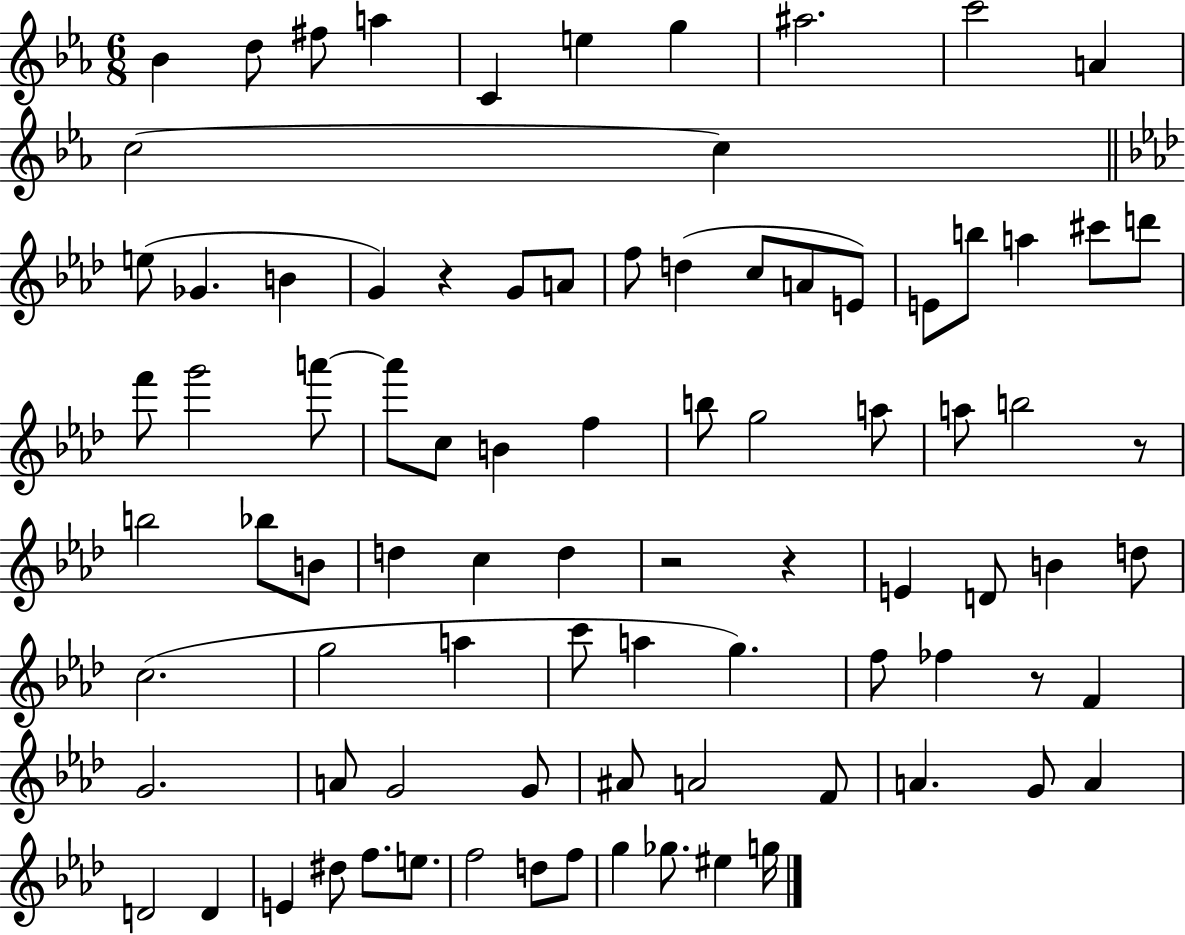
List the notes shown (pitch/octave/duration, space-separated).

Bb4/q D5/e F#5/e A5/q C4/q E5/q G5/q A#5/h. C6/h A4/q C5/h C5/q E5/e Gb4/q. B4/q G4/q R/q G4/e A4/e F5/e D5/q C5/e A4/e E4/e E4/e B5/e A5/q C#6/e D6/e F6/e G6/h A6/e A6/e C5/e B4/q F5/q B5/e G5/h A5/e A5/e B5/h R/e B5/h Bb5/e B4/e D5/q C5/q D5/q R/h R/q E4/q D4/e B4/q D5/e C5/h. G5/h A5/q C6/e A5/q G5/q. F5/e Fb5/q R/e F4/q G4/h. A4/e G4/h G4/e A#4/e A4/h F4/e A4/q. G4/e A4/q D4/h D4/q E4/q D#5/e F5/e. E5/e. F5/h D5/e F5/e G5/q Gb5/e. E#5/q G5/s